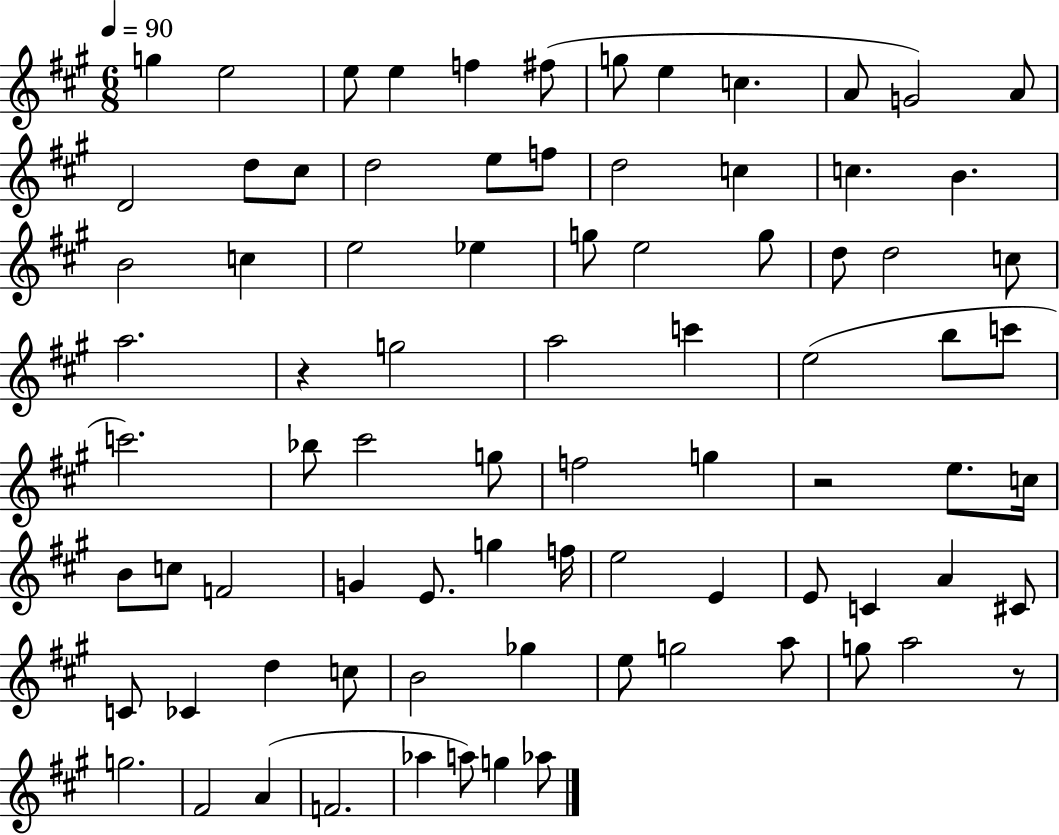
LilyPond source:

{
  \clef treble
  \numericTimeSignature
  \time 6/8
  \key a \major
  \tempo 4 = 90
  g''4 e''2 | e''8 e''4 f''4 fis''8( | g''8 e''4 c''4. | a'8 g'2) a'8 | \break d'2 d''8 cis''8 | d''2 e''8 f''8 | d''2 c''4 | c''4. b'4. | \break b'2 c''4 | e''2 ees''4 | g''8 e''2 g''8 | d''8 d''2 c''8 | \break a''2. | r4 g''2 | a''2 c'''4 | e''2( b''8 c'''8 | \break c'''2.) | bes''8 cis'''2 g''8 | f''2 g''4 | r2 e''8. c''16 | \break b'8 c''8 f'2 | g'4 e'8. g''4 f''16 | e''2 e'4 | e'8 c'4 a'4 cis'8 | \break c'8 ces'4 d''4 c''8 | b'2 ges''4 | e''8 g''2 a''8 | g''8 a''2 r8 | \break g''2. | fis'2 a'4( | f'2. | aes''4 a''8) g''4 aes''8 | \break \bar "|."
}